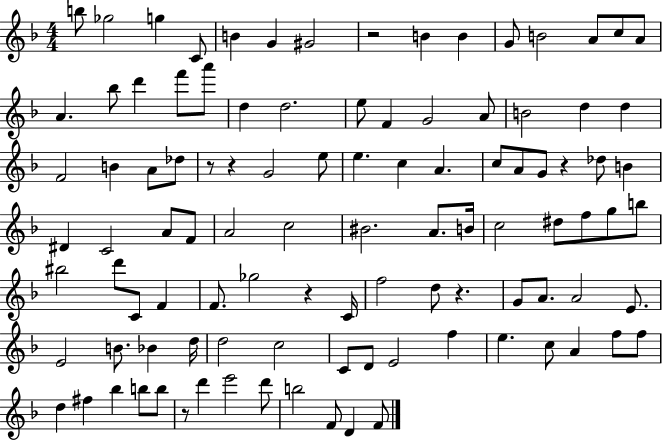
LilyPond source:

{
  \clef treble
  \numericTimeSignature
  \time 4/4
  \key f \major
  b''8 ges''2 g''4 c'8 | b'4 g'4 gis'2 | r2 b'4 b'4 | g'8 b'2 a'8 c''8 a'8 | \break a'4. bes''8 d'''4 f'''8 a'''8 | d''4 d''2. | e''8 f'4 g'2 a'8 | b'2 d''4 d''4 | \break f'2 b'4 a'8 des''8 | r8 r4 g'2 e''8 | e''4. c''4 a'4. | c''8 a'8 g'8 r4 des''8 b'4 | \break dis'4 c'2 a'8 f'8 | a'2 c''2 | bis'2. a'8. b'16 | c''2 dis''8 f''8 g''8 b''8 | \break bis''2 d'''8 c'8 f'4 | f'8. ges''2 r4 c'16 | f''2 d''8 r4. | g'8 a'8. a'2 e'8. | \break e'2 b'8. bes'4 d''16 | d''2 c''2 | c'8 d'8 e'2 f''4 | e''4. c''8 a'4 f''8 f''8 | \break d''4 fis''4 bes''4 b''8 b''8 | r8 d'''4 e'''2 d'''8 | b''2 f'8 d'4 f'8 | \bar "|."
}